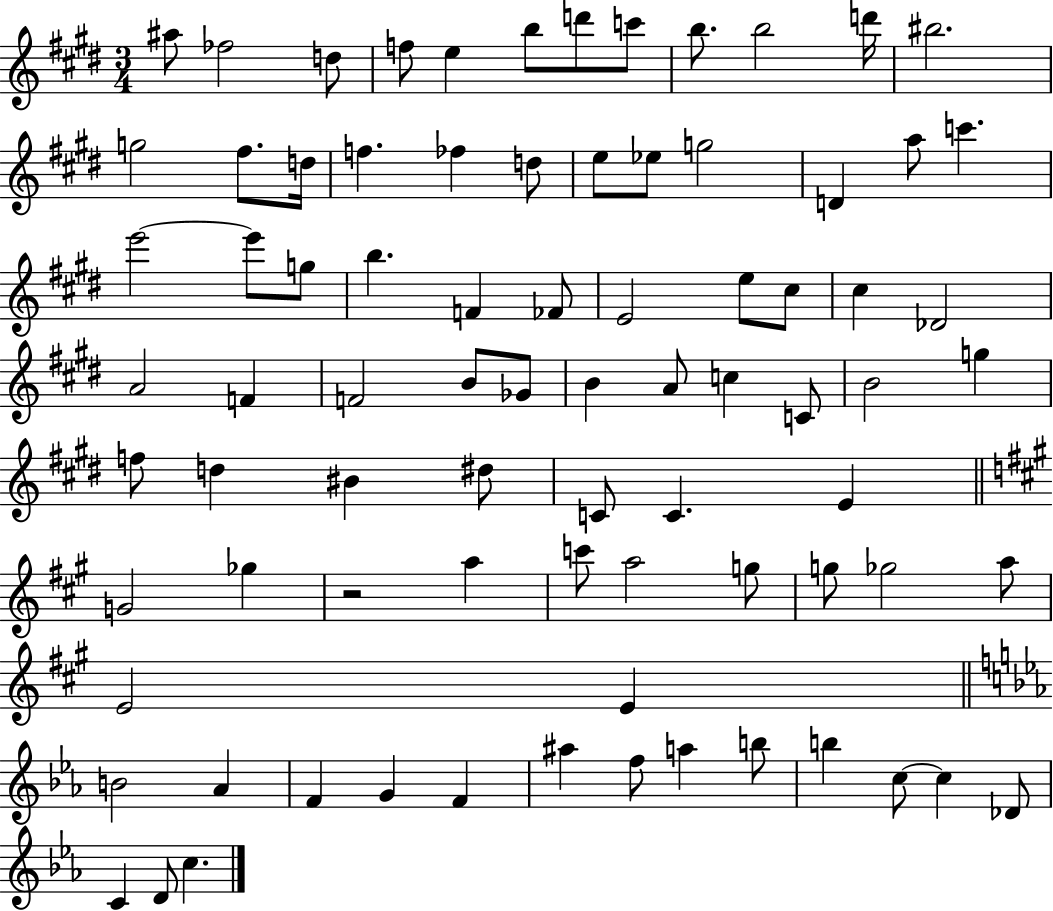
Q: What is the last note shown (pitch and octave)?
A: C5